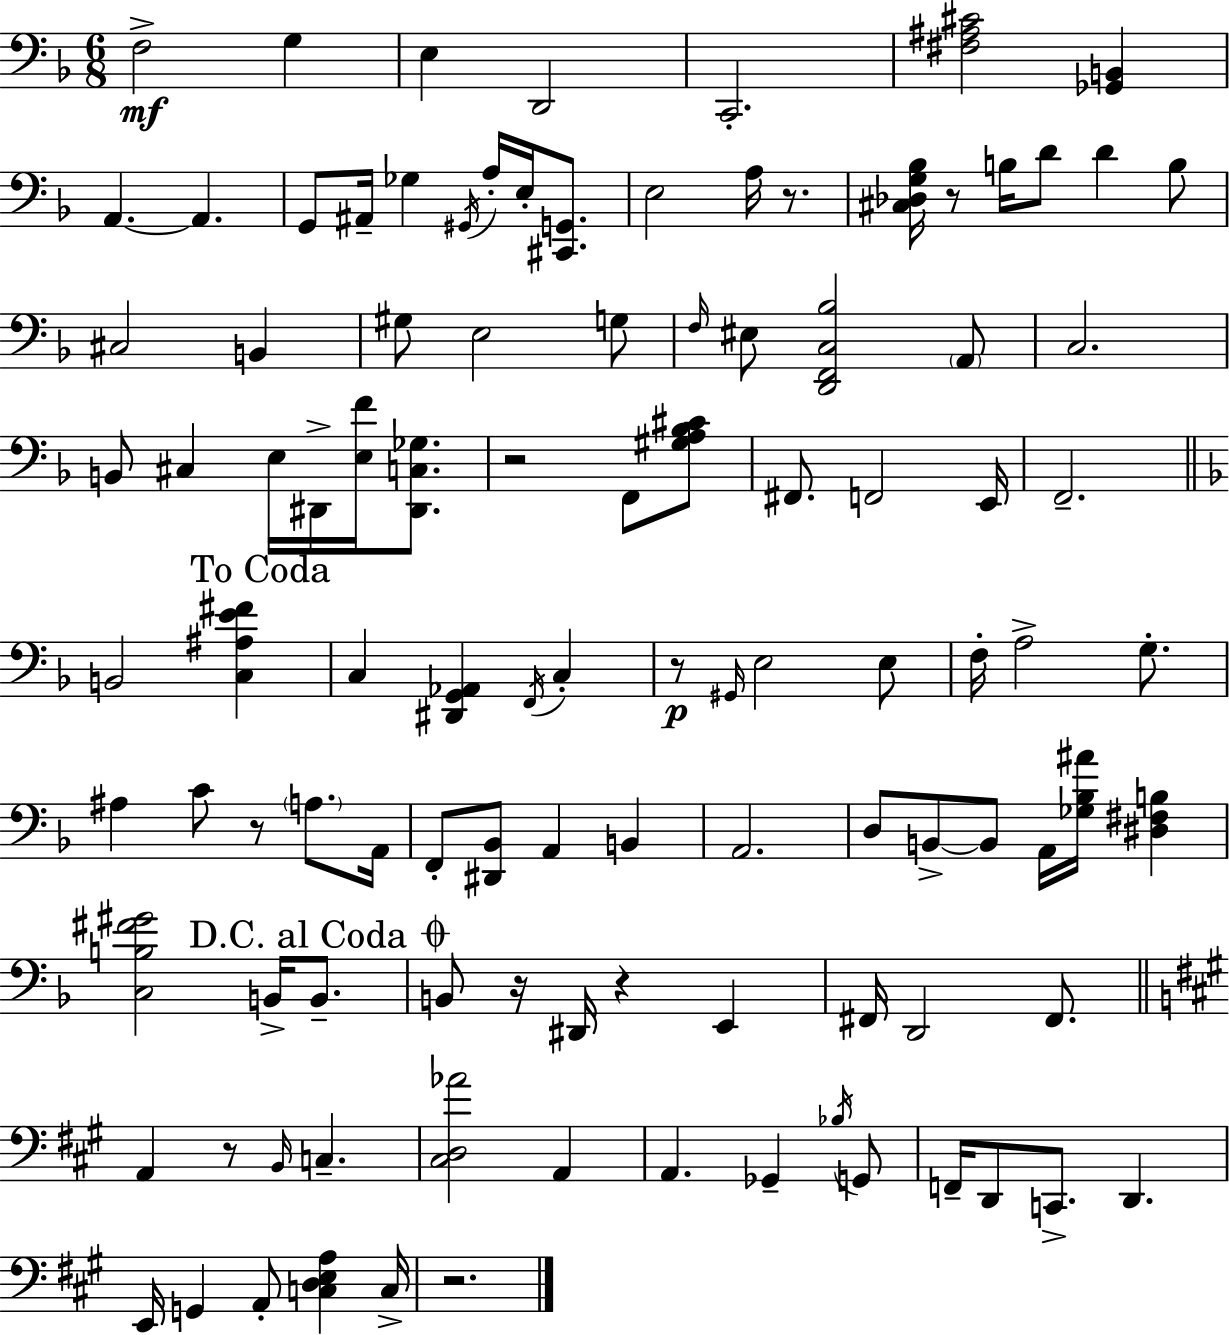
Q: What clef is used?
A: bass